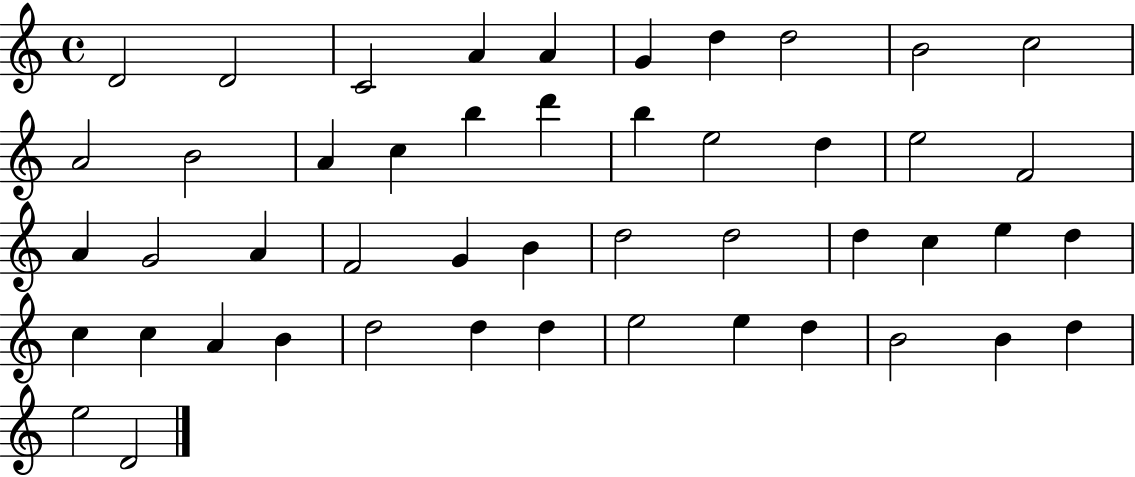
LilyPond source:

{
  \clef treble
  \time 4/4
  \defaultTimeSignature
  \key c \major
  d'2 d'2 | c'2 a'4 a'4 | g'4 d''4 d''2 | b'2 c''2 | \break a'2 b'2 | a'4 c''4 b''4 d'''4 | b''4 e''2 d''4 | e''2 f'2 | \break a'4 g'2 a'4 | f'2 g'4 b'4 | d''2 d''2 | d''4 c''4 e''4 d''4 | \break c''4 c''4 a'4 b'4 | d''2 d''4 d''4 | e''2 e''4 d''4 | b'2 b'4 d''4 | \break e''2 d'2 | \bar "|."
}